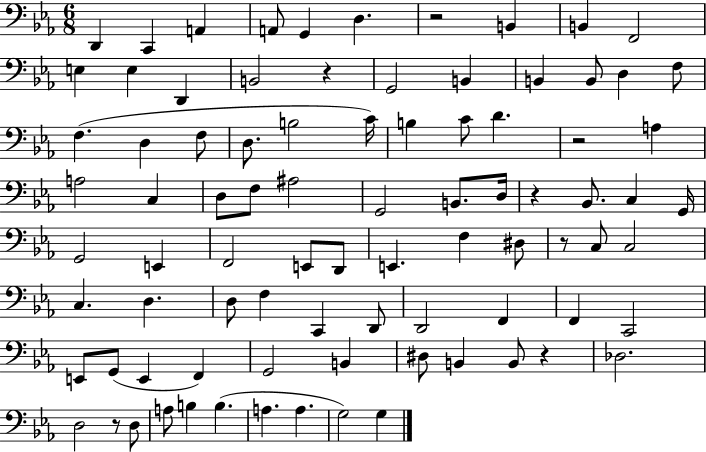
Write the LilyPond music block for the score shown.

{
  \clef bass
  \numericTimeSignature
  \time 6/8
  \key ees \major
  d,4 c,4 a,4 | a,8 g,4 d4. | r2 b,4 | b,4 f,2 | \break e4 e4 d,4 | b,2 r4 | g,2 b,4 | b,4 b,8 d4 f8 | \break f4.( d4 f8 | d8. b2 c'16) | b4 c'8 d'4. | r2 a4 | \break a2 c4 | d8 f8 ais2 | g,2 b,8. d16 | r4 bes,8. c4 g,16 | \break g,2 e,4 | f,2 e,8 d,8 | e,4. f4 dis8 | r8 c8 c2 | \break c4. d4. | d8 f4 c,4 d,8 | d,2 f,4 | f,4 c,2 | \break e,8 g,8( e,4 f,4) | g,2 b,4 | dis8 b,4 b,8 r4 | des2. | \break d2 r8 d8 | a8 b4 b4.( | a4. a4. | g2) g4 | \break \bar "|."
}